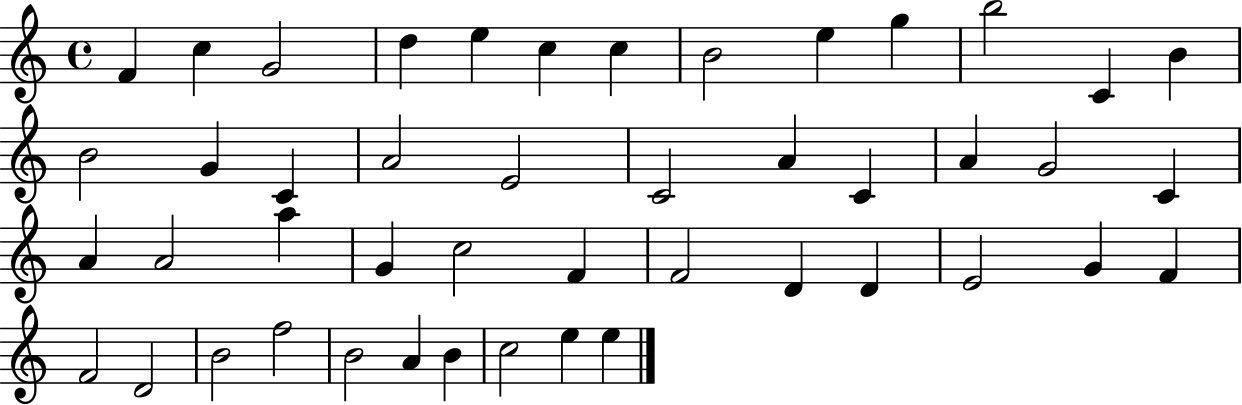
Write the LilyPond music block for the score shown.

{
  \clef treble
  \time 4/4
  \defaultTimeSignature
  \key c \major
  f'4 c''4 g'2 | d''4 e''4 c''4 c''4 | b'2 e''4 g''4 | b''2 c'4 b'4 | \break b'2 g'4 c'4 | a'2 e'2 | c'2 a'4 c'4 | a'4 g'2 c'4 | \break a'4 a'2 a''4 | g'4 c''2 f'4 | f'2 d'4 d'4 | e'2 g'4 f'4 | \break f'2 d'2 | b'2 f''2 | b'2 a'4 b'4 | c''2 e''4 e''4 | \break \bar "|."
}